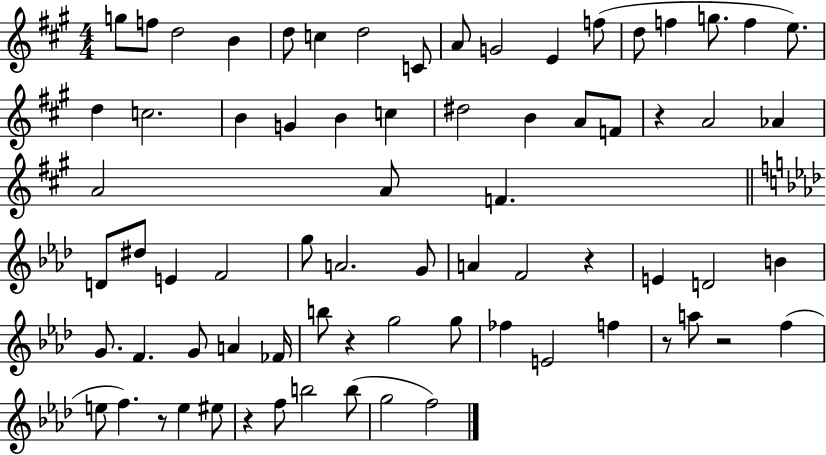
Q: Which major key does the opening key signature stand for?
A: A major